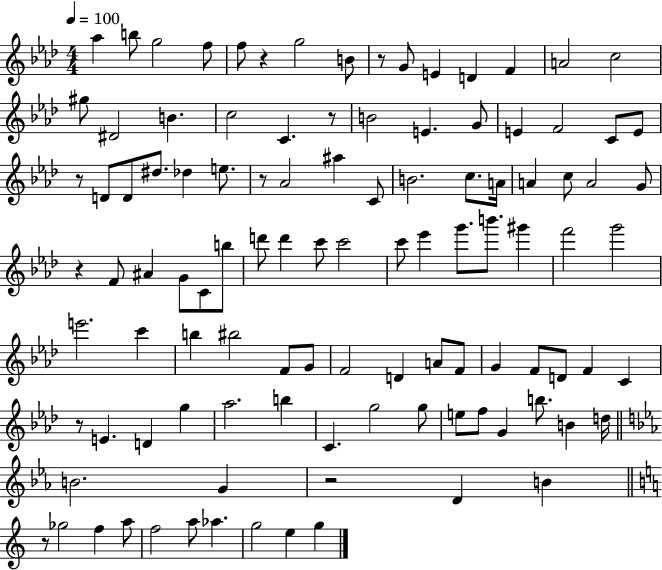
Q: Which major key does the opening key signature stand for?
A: Ab major